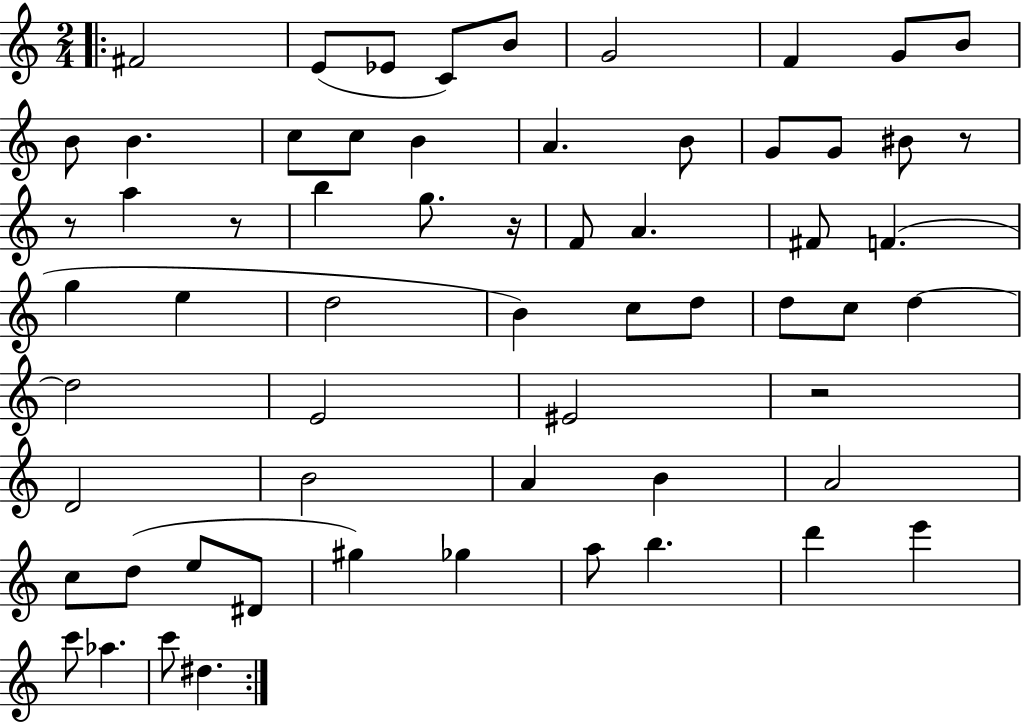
X:1
T:
M:2/4
L:1/8
K:C
|: ^F4 | (E _E C) B | G4 | F2 G B |
B B3 | c c B2 | A3 B | G G ^B z |
z a2 z | b2 g3/2 z/2 | F A3 | ^F (=F3 |
g2 e2 | d4 | B2) c d | d c d2- |
d4 | E4 | ^E4 | z4 |
D4 | B4 | A2 B2 | A4 |
c (d e ^D | ^g2) _g2 | a b3 | d'2 e'2 |
c' _a3 | c' ^d3 :|